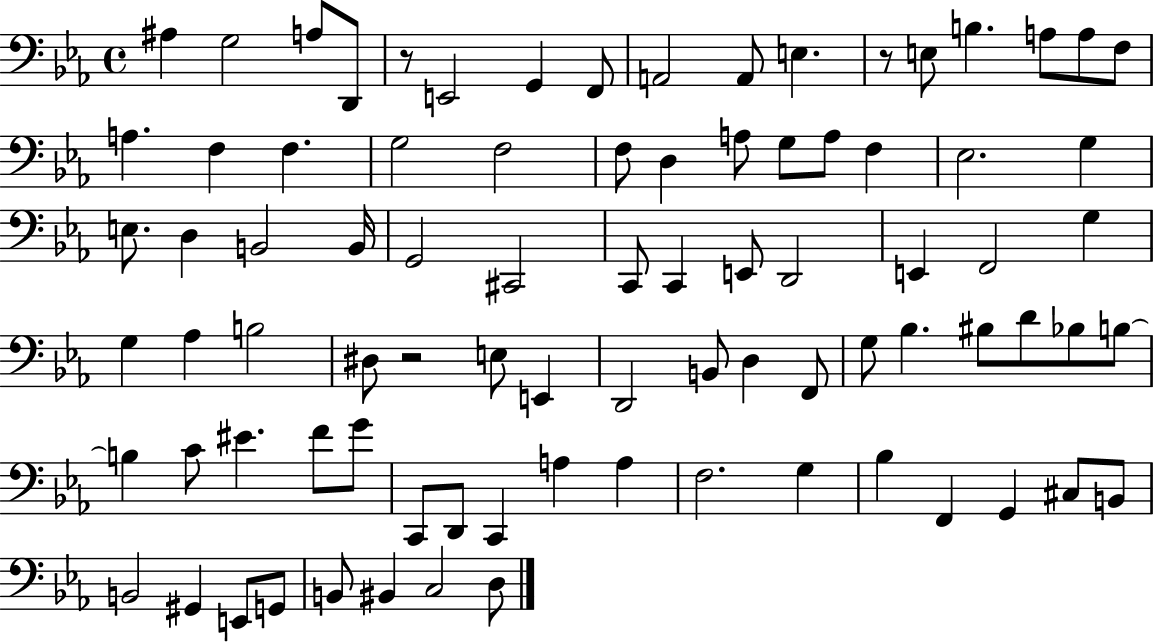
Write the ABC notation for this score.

X:1
T:
M:C
L:1/8
K:Eb clef=bass
^A,2 G,4 =A, D,, | z =E,,4 G,,2 F,, | =A,,4 =A,, =E,3 | z =E, =B,3 =A, =A, F, |
=A,3 F,2 F,3 | G,4 F,4 | F, D,2 =A, G, =A, F,2 | E,6 G,2 |
=E,3/2 D,2 =B,,4 =B,,/2 | G,,4 ^C,,4 | C,, C,,2 =E,, D,,4 | =E,,2 F,,4 G,2 |
G,2 A,2 =B,4 | ^D, z4 =E, =E,,2 | D,,4 =B,, D,2 F,, | G, B,3 ^B, D _B, =B,- |
=B,2 C ^E3 F G | C,, D,, C,,2 =A,2 =A,2 | F,6 G,2 | B,2 F,,2 G,,2 ^C, =B,, |
=B,,4 ^G,,2 =E,, =G,, | =B,, ^B,,2 C,4 D, |]